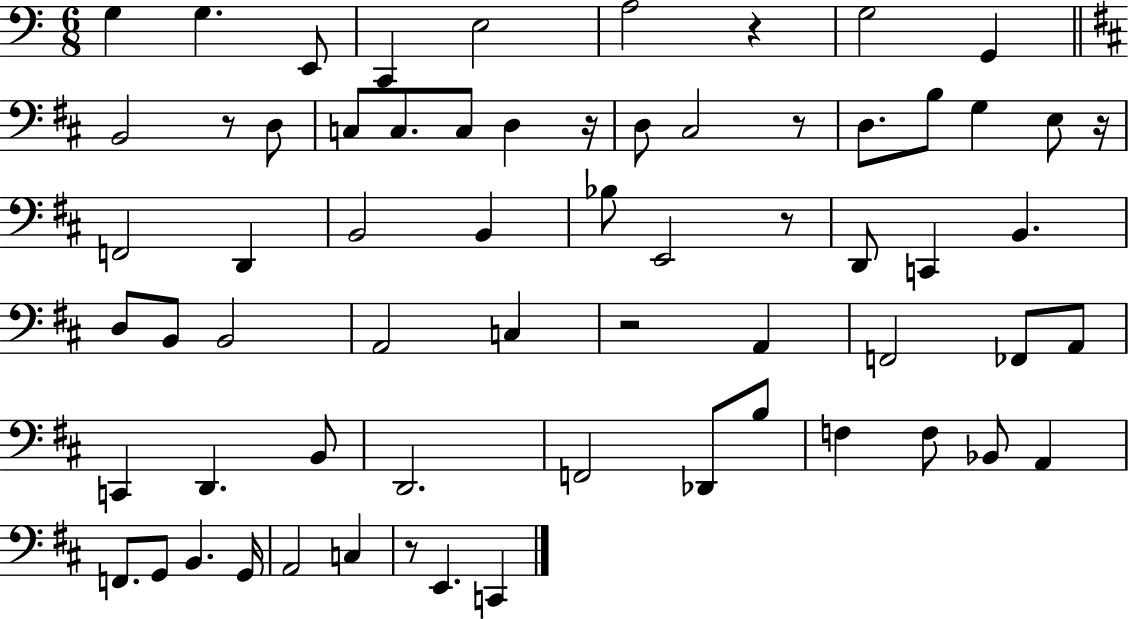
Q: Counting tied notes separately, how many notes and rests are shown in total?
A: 65